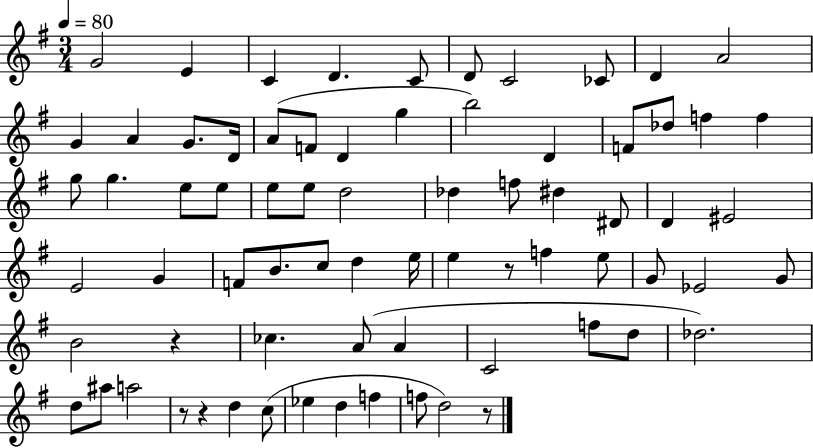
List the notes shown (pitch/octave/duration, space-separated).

G4/h E4/q C4/q D4/q. C4/e D4/e C4/h Cb4/e D4/q A4/h G4/q A4/q G4/e. D4/s A4/e F4/e D4/q G5/q B5/h D4/q F4/e Db5/e F5/q F5/q G5/e G5/q. E5/e E5/e E5/e E5/e D5/h Db5/q F5/e D#5/q D#4/e D4/q E#4/h E4/h G4/q F4/e B4/e. C5/e D5/q E5/s E5/q R/e F5/q E5/e G4/e Eb4/h G4/e B4/h R/q Cb5/q. A4/e A4/q C4/h F5/e D5/e Db5/h. D5/e A#5/e A5/h R/e R/q D5/q C5/e Eb5/q D5/q F5/q F5/e D5/h R/e